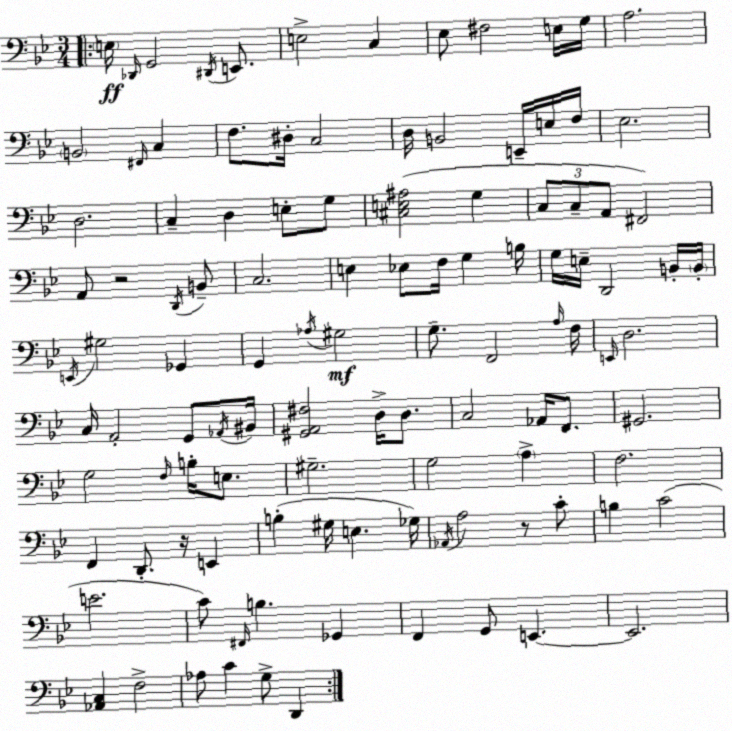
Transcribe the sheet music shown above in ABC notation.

X:1
T:
M:3/4
L:1/8
K:Bb clef=bass
|: !ff!=E,/2 {_D,,/2} G,,4 {/^D,,/2} =E,,3/2 | !accent!=E,4 C,2 | E, ^F,4 =E,/2 G,/2 | A,6 |
=B,,4 {^F,,/2} C,2 | F,3/2 .^D,/2 C,4 | D,/2 =B,,4 !tenuto!=E,,/2 =E,/2 F,/2 | E,6 |
D,6 | !tenuto!C,2 D,2 .=E, G, | ([^C,=E,^A,]4 G,2 | (3C, !tenuto!C, A,, ^F,,4) |
A,, z4 {/D,,/2} !tenuto!=B,, | C,6 | =E,2 _E, F,/2 G,2 =B,/2 | G,/2 !tenuto!=E,/2 D,,4 .=B,,/2 .=B,,/2 |
{/=E,,/2} ^G,4 _G,,2 | G,,2 {/_A,/2} !mf!^G,4 | !tenuto!G,3/2 F,,4 {A,/2} F,/2 | {=E,,/2} D,6 |
C,/2 .A,,4 G,, {/_A,,/2} ^B,,/2 | [^G,,A,,^F,]4 !accent!D,/2 D,3/2 | C,4 _A,,/2 F,,3/2 | ^G,,6 |
G,4 {F,/2} .=B,/2 =E,3/2 | !tenuto!^G,6 | G,4 !accent!A,2 | F,6 |
F,,2 .D,,3/2 z/2 =E,,2 | (.=B,2 ^G,/2 =E,3 _G,/2) | {/_A,,/2} =A,4 z .C | =B,2 (C4 |
=E6 | C) {^F,,/2} =B,3 _G,,2 | F,,2 G,, =E,,3- | =E,,6 |
[_A,,C,]2 !accent!F,4 | _A, C2 !accent!G, D,,2 :|